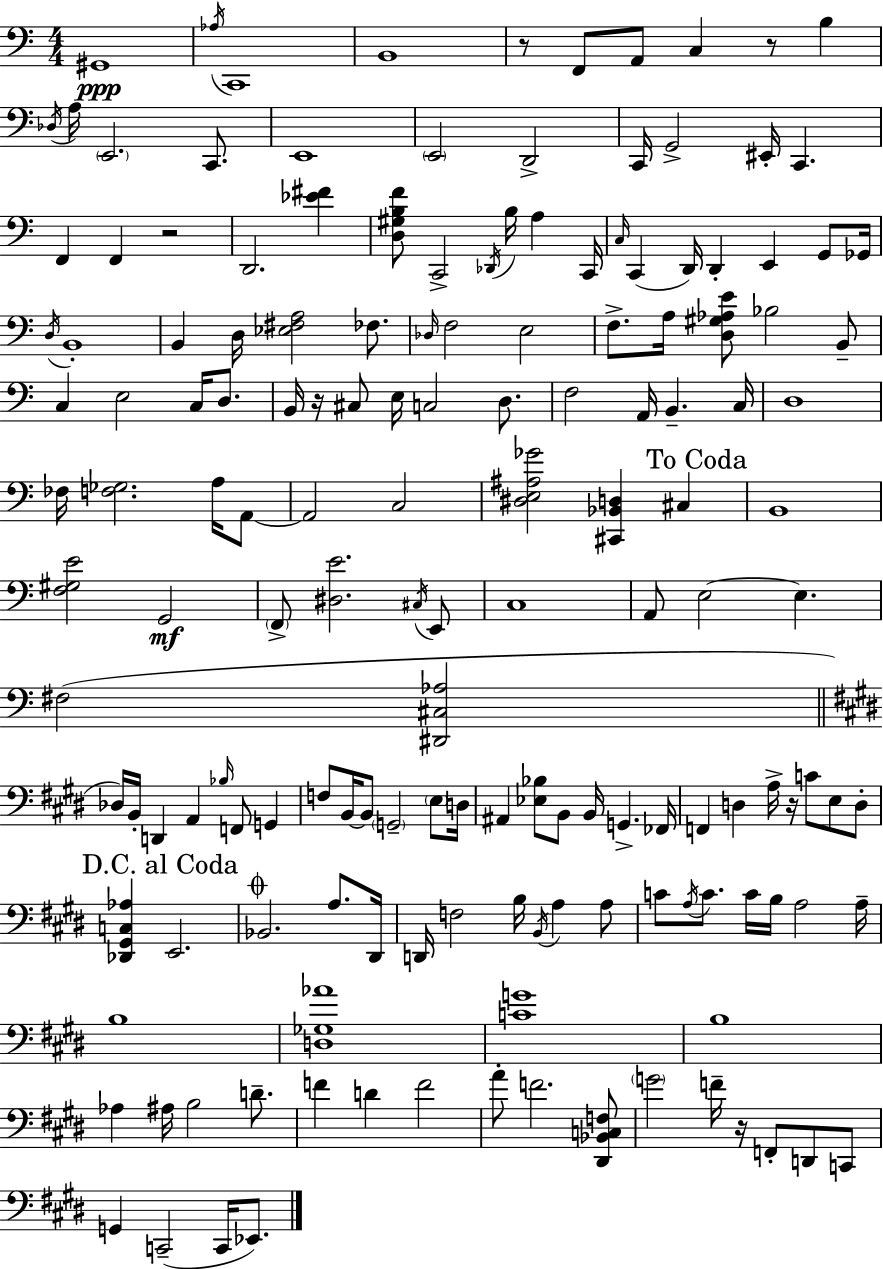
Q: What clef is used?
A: bass